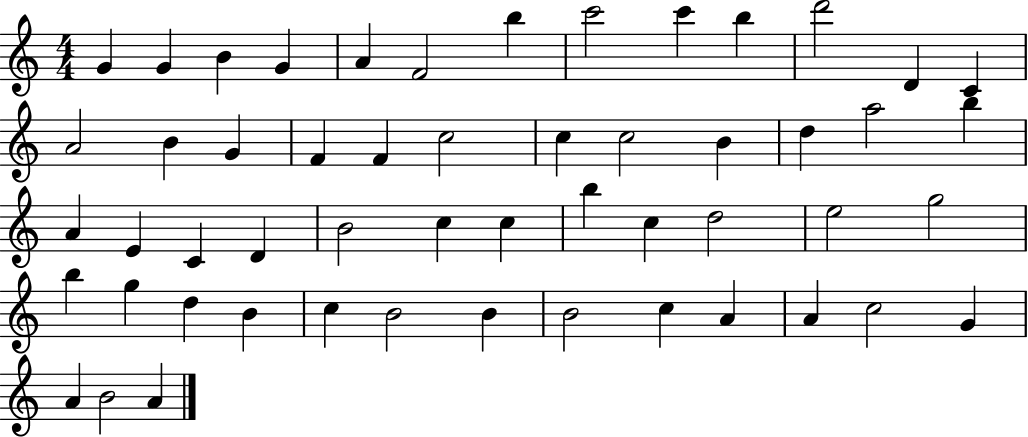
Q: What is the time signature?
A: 4/4